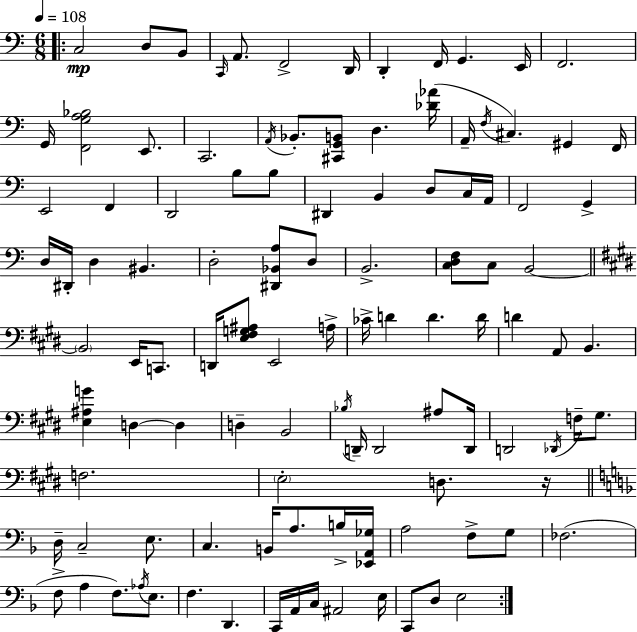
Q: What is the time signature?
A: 6/8